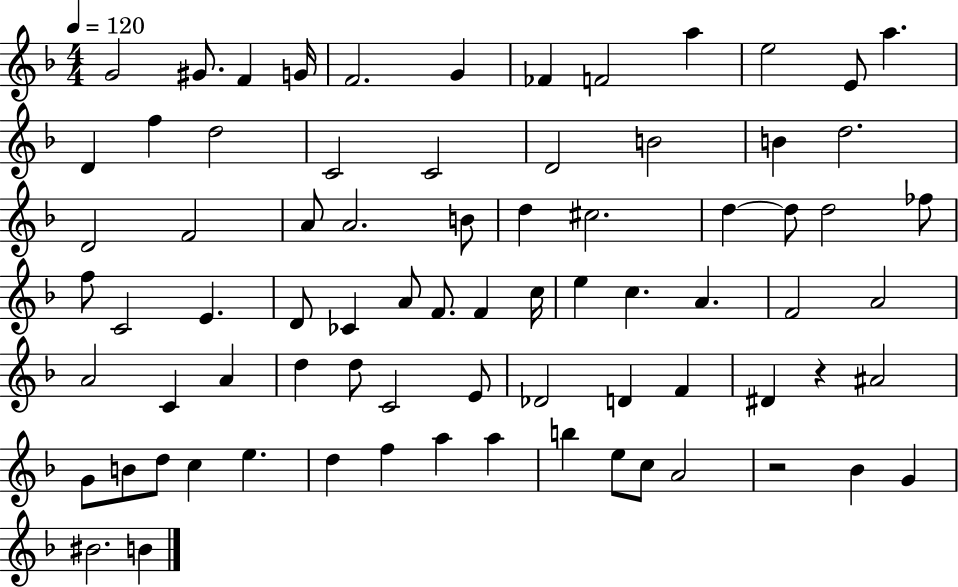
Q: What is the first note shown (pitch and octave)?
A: G4